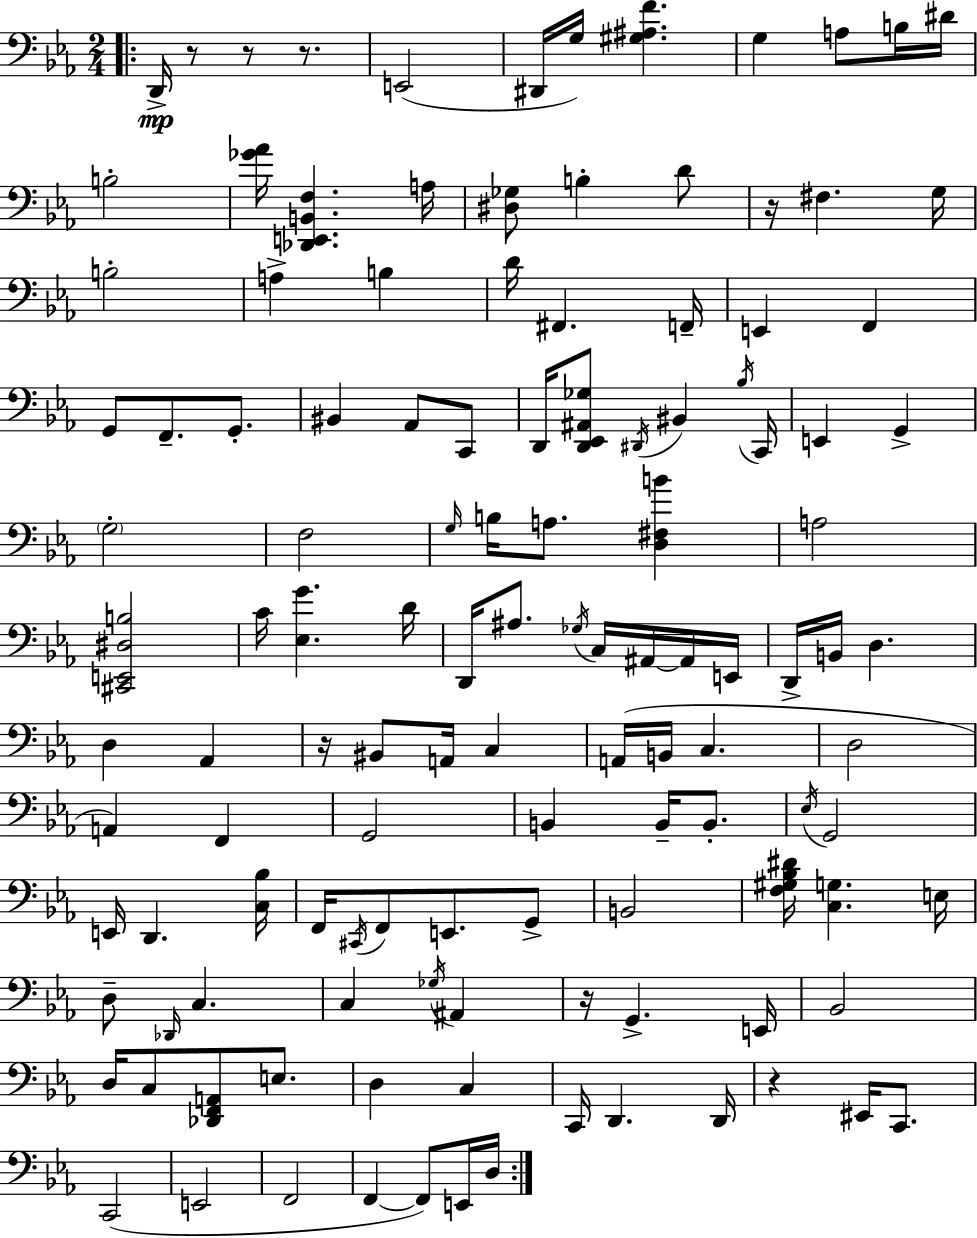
X:1
T:
M:2/4
L:1/8
K:Eb clef=bass
|: !mp!!accent!D,,/2 z z z3/2 | (=E,,4 | ^D,,/2 G,/2) [^G,^A,F]3 | G,2 =A, =B,/2 ^D/2 |
.=B,4 | [_GA]/2 [_D,,=E,,=B,,F,]3 =A,/2 | [^D,_G,] .=B,2 =D | z/2 ^F,3 G,/2 |
.=B,4 | !accent!=A,2 =B,2 | D/2 ^F,,3 !tenuto!=F,,/2 | =E,,2 F,,2 |
G,, !tenuto!F,,3/2 .G,,3/2 | ^B,,2 A,, C,, | D,,/2 [D,,E,,^A,,_G,] {/^D,,/2} ^B,,2 {/_B,/2} C,,/2 | =E,,2 !accent!G,,2 |
.G,4 | F,4 | {G,/2} =B,/2 =A,3/2 [D,^F,=B]2 | =A,4 |
[^C,,=E,,^D,=B,]4 | C/2 [E,G]3 D/2 | D,,/2 ^A,3/2 {/_G,/2} C,/2 ^A,,/2- ^A,,/2 =E,,/2 | !accent!D,,/2 =B,,/2 D,3 |
D,2 A,,2 | z/2 ^B,, =A,,/2 C,2 | (=A,,/2 =B,,/2 C,3 | D,4 |
=A,,2) F,,2 | G,,4 | =B,,2 !tenuto!=B,,/2 .=B,,3/2 | {/E,/2} G,,4 |
=E,,/2 D,,3 [C,B,]/2 | F,,/2 {/^C,,/2} F,, =E,,3/2 !accent!G,, | =B,,4 | [F,^G,B,^D]/2 [C,=G,]3 =E,/2 |
!tenuto!D, {_D,,/2} C,3 | C,2 {/_G,/2} ^A,,2 | z/2 !accent!G,,3 =E,,/2 | B,,4 |
D,/2 C, [_D,,F,,=A,,] =E,3/2 | D,2 C,2 | C,,/2 D,,3 D,,/2 | z2 ^E,,/2 C,,3/2 |
(C,,4 | =E,,4 | F,,4 | F,,2- F,,) =E,,/2 D,/2 :|